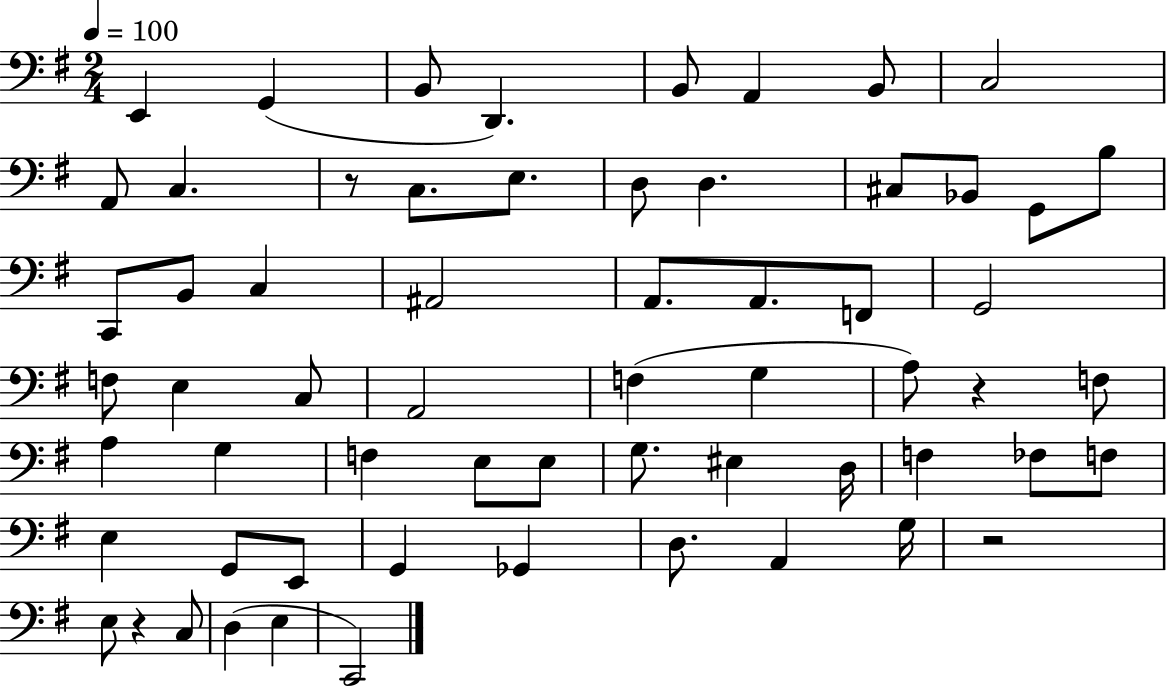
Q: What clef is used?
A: bass